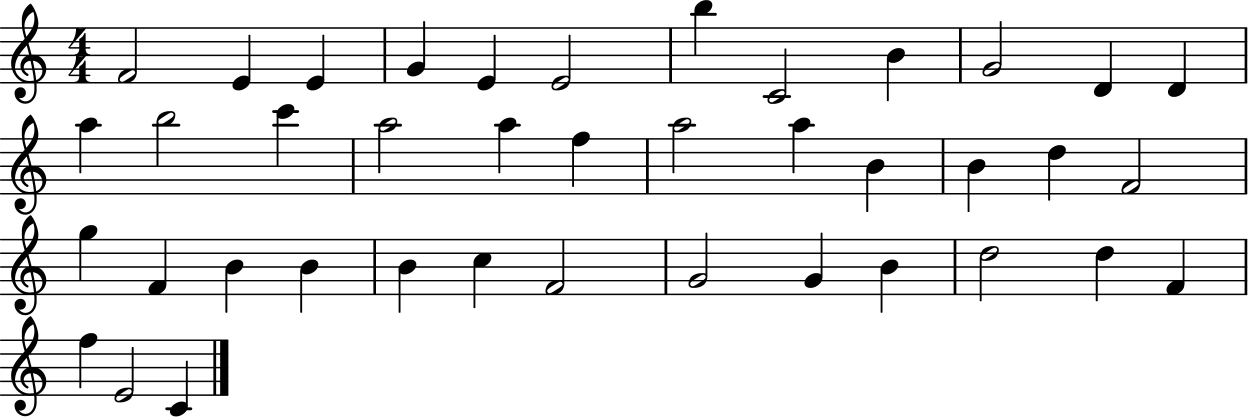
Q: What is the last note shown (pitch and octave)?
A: C4